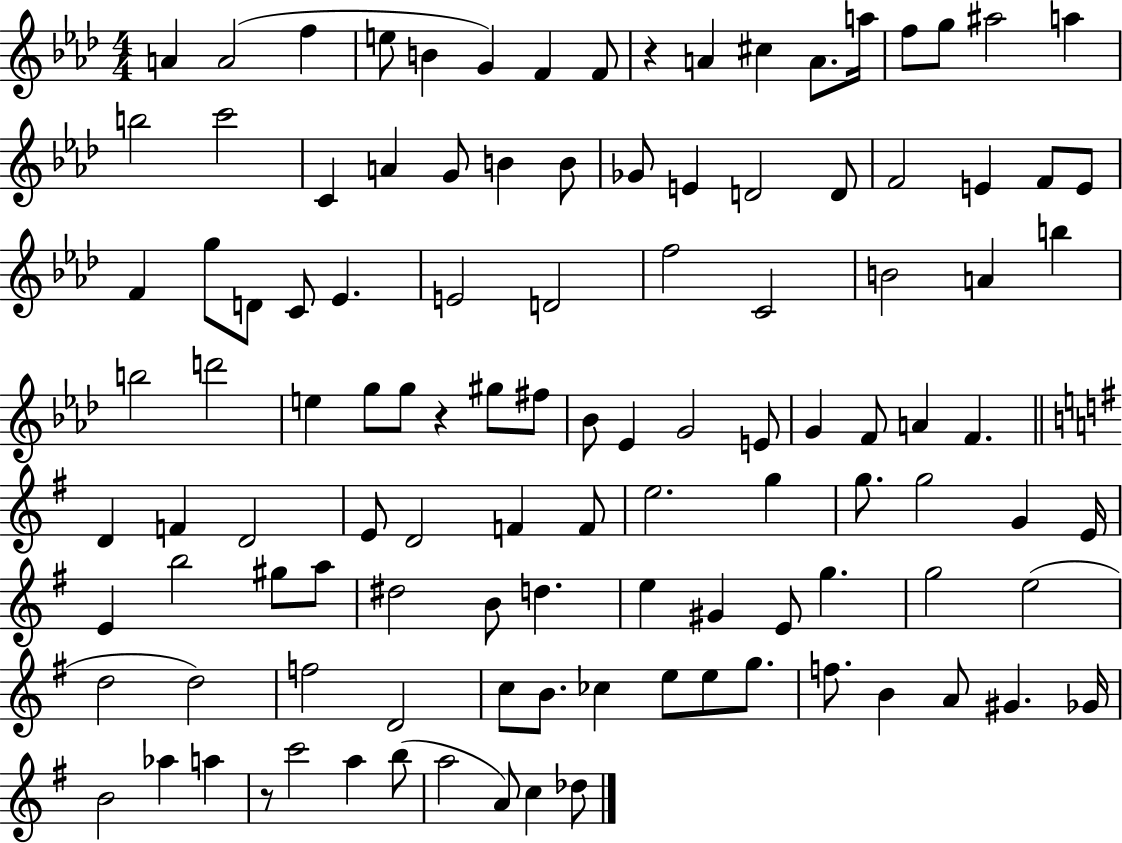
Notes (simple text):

A4/q A4/h F5/q E5/e B4/q G4/q F4/q F4/e R/q A4/q C#5/q A4/e. A5/s F5/e G5/e A#5/h A5/q B5/h C6/h C4/q A4/q G4/e B4/q B4/e Gb4/e E4/q D4/h D4/e F4/h E4/q F4/e E4/e F4/q G5/e D4/e C4/e Eb4/q. E4/h D4/h F5/h C4/h B4/h A4/q B5/q B5/h D6/h E5/q G5/e G5/e R/q G#5/e F#5/e Bb4/e Eb4/q G4/h E4/e G4/q F4/e A4/q F4/q. D4/q F4/q D4/h E4/e D4/h F4/q F4/e E5/h. G5/q G5/e. G5/h G4/q E4/s E4/q B5/h G#5/e A5/e D#5/h B4/e D5/q. E5/q G#4/q E4/e G5/q. G5/h E5/h D5/h D5/h F5/h D4/h C5/e B4/e. Cb5/q E5/e E5/e G5/e. F5/e. B4/q A4/e G#4/q. Gb4/s B4/h Ab5/q A5/q R/e C6/h A5/q B5/e A5/h A4/e C5/q Db5/e